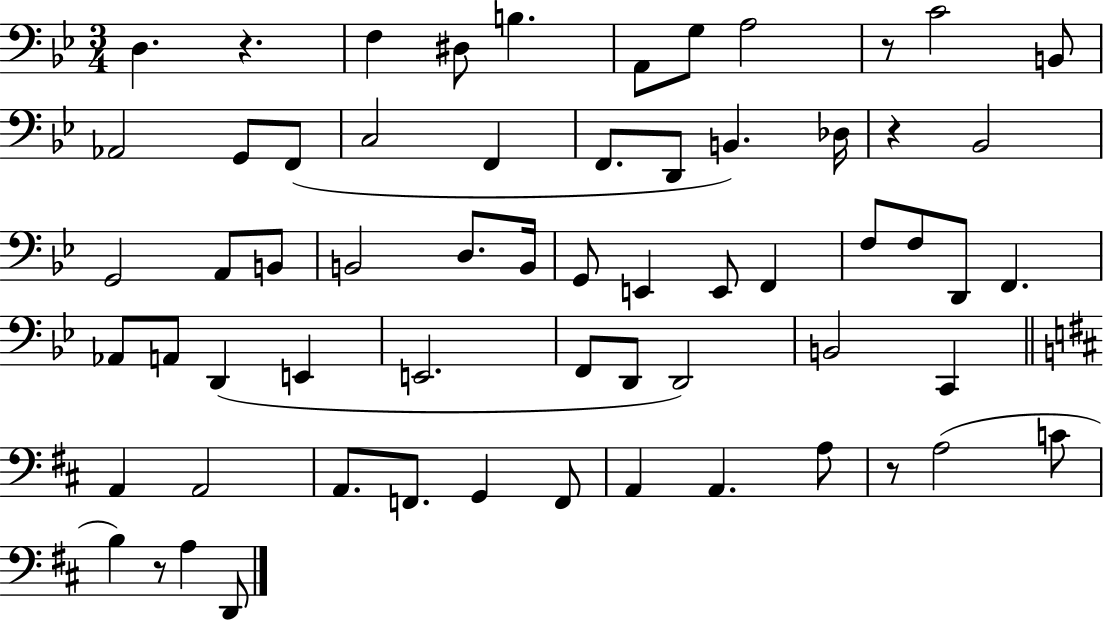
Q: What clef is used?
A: bass